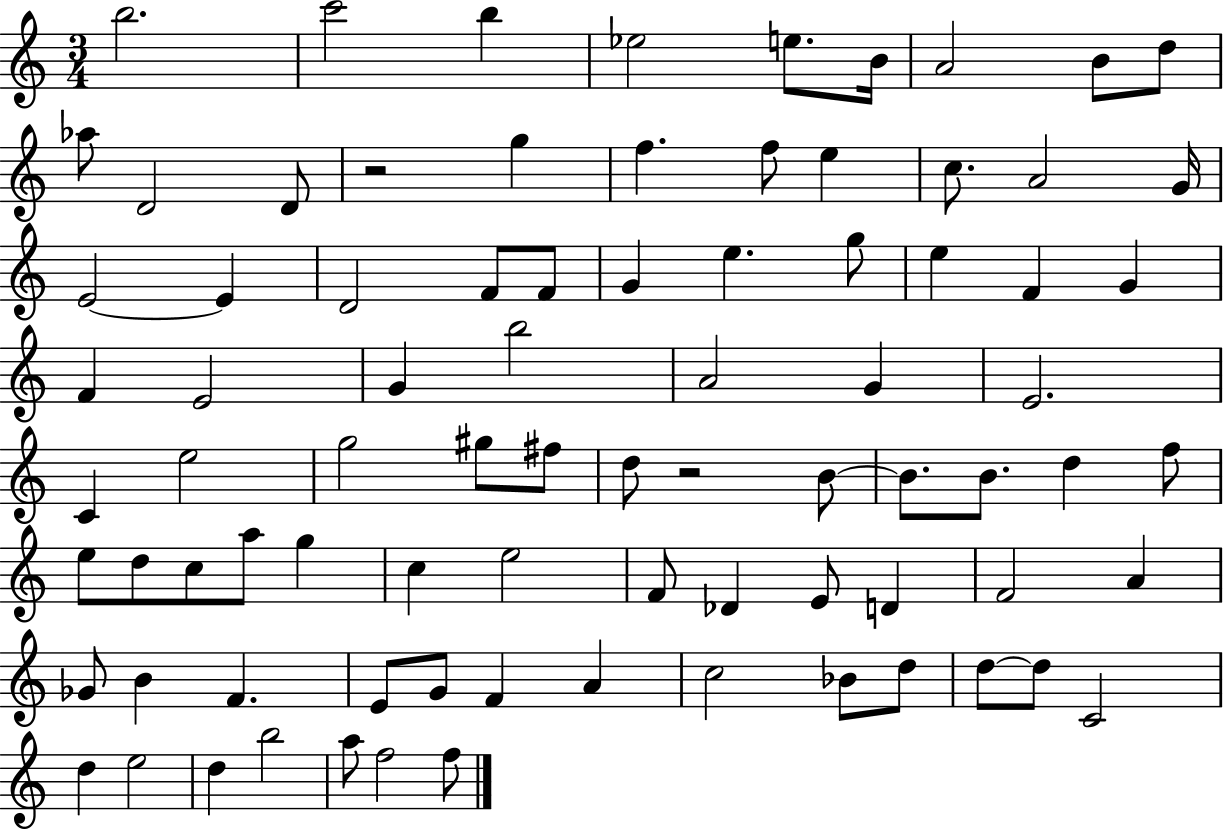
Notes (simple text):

B5/h. C6/h B5/q Eb5/h E5/e. B4/s A4/h B4/e D5/e Ab5/e D4/h D4/e R/h G5/q F5/q. F5/e E5/q C5/e. A4/h G4/s E4/h E4/q D4/h F4/e F4/e G4/q E5/q. G5/e E5/q F4/q G4/q F4/q E4/h G4/q B5/h A4/h G4/q E4/h. C4/q E5/h G5/h G#5/e F#5/e D5/e R/h B4/e B4/e. B4/e. D5/q F5/e E5/e D5/e C5/e A5/e G5/q C5/q E5/h F4/e Db4/q E4/e D4/q F4/h A4/q Gb4/e B4/q F4/q. E4/e G4/e F4/q A4/q C5/h Bb4/e D5/e D5/e D5/e C4/h D5/q E5/h D5/q B5/h A5/e F5/h F5/e